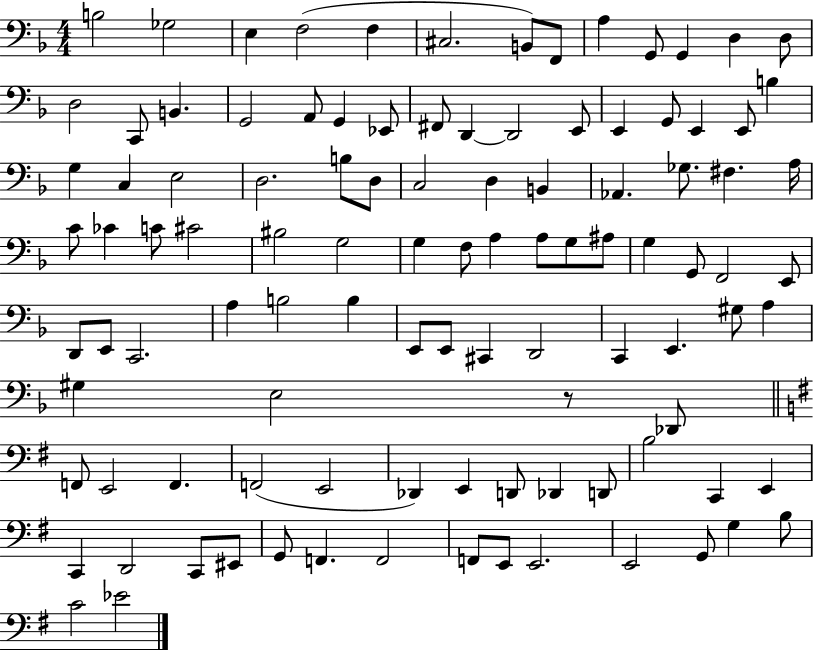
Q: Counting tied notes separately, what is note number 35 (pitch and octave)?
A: D3